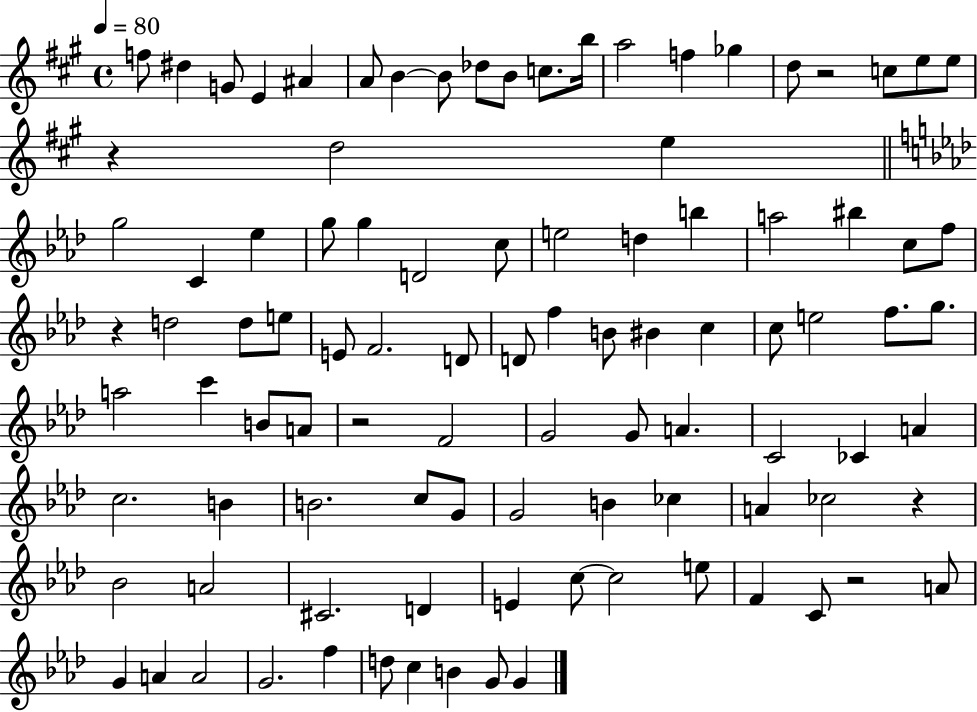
F5/e D#5/q G4/e E4/q A#4/q A4/e B4/q B4/e Db5/e B4/e C5/e. B5/s A5/h F5/q Gb5/q D5/e R/h C5/e E5/e E5/e R/q D5/h E5/q G5/h C4/q Eb5/q G5/e G5/q D4/h C5/e E5/h D5/q B5/q A5/h B#5/q C5/e F5/e R/q D5/h D5/e E5/e E4/e F4/h. D4/e D4/e F5/q B4/e B#4/q C5/q C5/e E5/h F5/e. G5/e. A5/h C6/q B4/e A4/e R/h F4/h G4/h G4/e A4/q. C4/h Cb4/q A4/q C5/h. B4/q B4/h. C5/e G4/e G4/h B4/q Cb5/q A4/q Cb5/h R/q Bb4/h A4/h C#4/h. D4/q E4/q C5/e C5/h E5/e F4/q C4/e R/h A4/e G4/q A4/q A4/h G4/h. F5/q D5/e C5/q B4/q G4/e G4/q